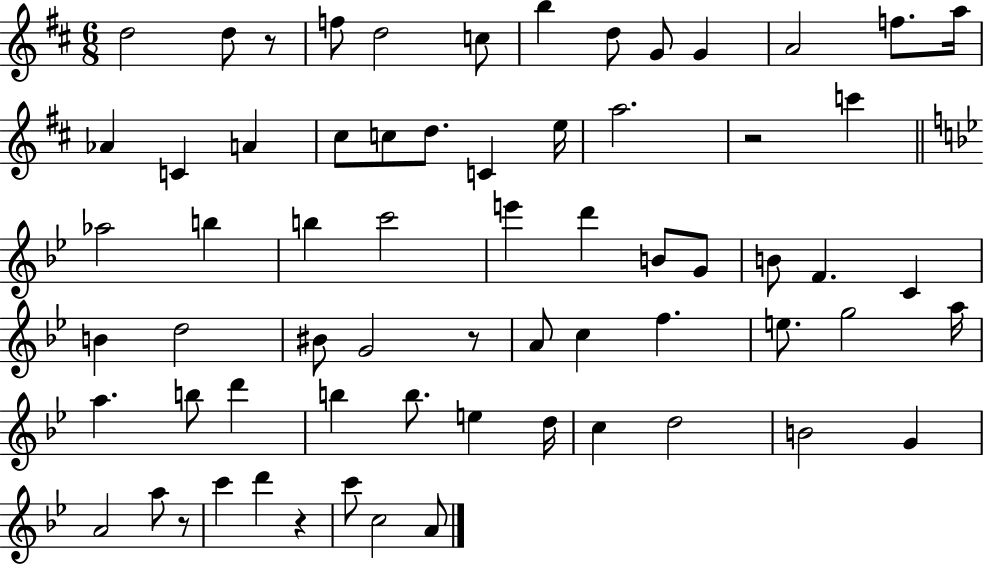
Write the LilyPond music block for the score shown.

{
  \clef treble
  \numericTimeSignature
  \time 6/8
  \key d \major
  d''2 d''8 r8 | f''8 d''2 c''8 | b''4 d''8 g'8 g'4 | a'2 f''8. a''16 | \break aes'4 c'4 a'4 | cis''8 c''8 d''8. c'4 e''16 | a''2. | r2 c'''4 | \break \bar "||" \break \key bes \major aes''2 b''4 | b''4 c'''2 | e'''4 d'''4 b'8 g'8 | b'8 f'4. c'4 | \break b'4 d''2 | bis'8 g'2 r8 | a'8 c''4 f''4. | e''8. g''2 a''16 | \break a''4. b''8 d'''4 | b''4 b''8. e''4 d''16 | c''4 d''2 | b'2 g'4 | \break a'2 a''8 r8 | c'''4 d'''4 r4 | c'''8 c''2 a'8 | \bar "|."
}